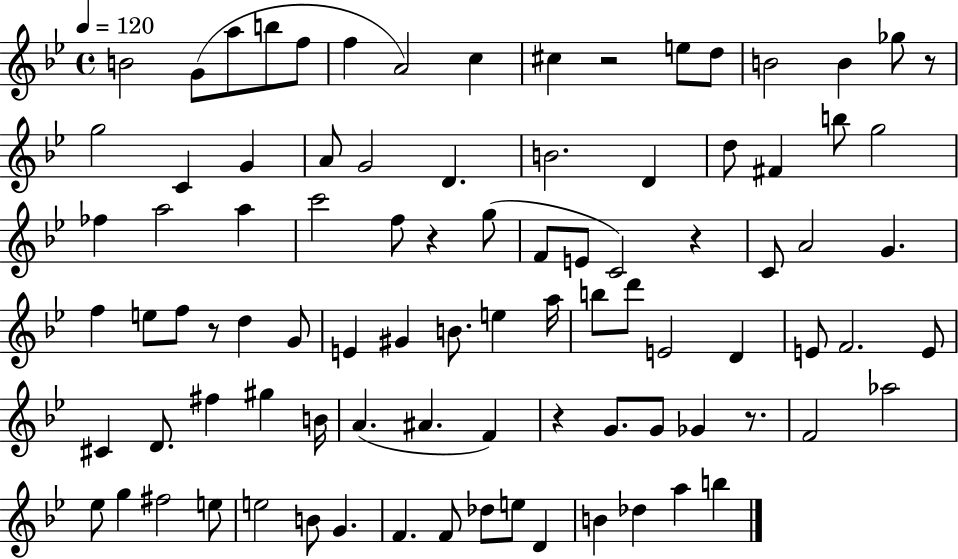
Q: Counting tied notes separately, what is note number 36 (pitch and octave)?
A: C4